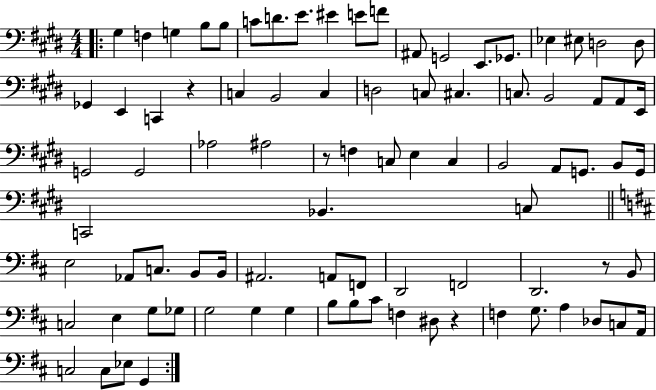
{
  \clef bass
  \numericTimeSignature
  \time 4/4
  \key e \major
  \repeat volta 2 { \bar ".|:" gis4 f4 g4 b8 b8 | c'8 d'8. e'8. eis'4 e'8 f'8 | ais,8 g,2 e,8. ges,8. | ees4 eis8 d2 d8 | \break ges,4 e,4 c,4 r4 | c4 b,2 c4 | d2 c8 cis4. | c8. b,2 a,8 a,8 e,16 | \break g,2 g,2 | aes2 ais2 | r8 f4 c8 e4 c4 | b,2 a,8 g,8. b,8 g,16 | \break c,2 bes,4. c8 | \bar "||" \break \key b \minor e2 aes,8 c8. b,8 b,16 | ais,2. a,8 f,8 | d,2 f,2 | d,2. r8 b,8 | \break c2 e4 g8 ges8 | g2 g4 g4 | b8 b8 cis'8 f4 dis8 r4 | f4 g8. a4 des8 c8 a,16 | \break c2 c8 ees8 g,4 | }
}